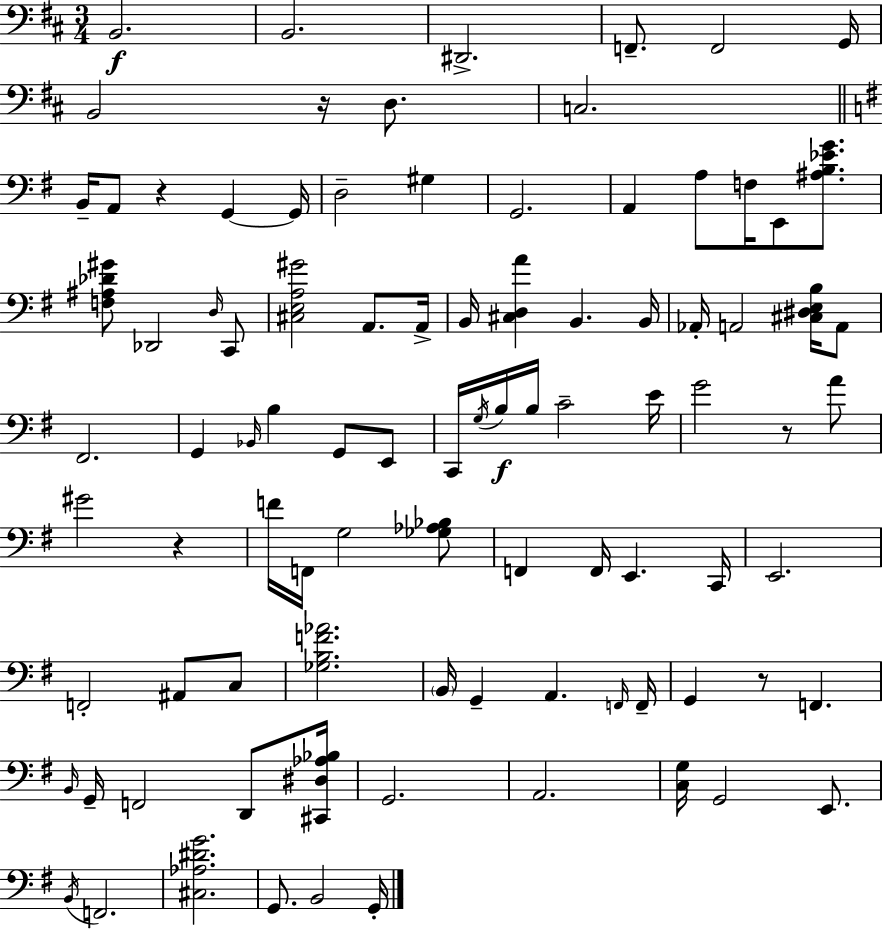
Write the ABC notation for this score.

X:1
T:
M:3/4
L:1/8
K:D clef=bass
!f!B,,6 | B,,6 | !accent!^D,,6 | !tenuto!=F,,3/2 =F,,4 G,,/2 |
B,,4 z/2 D,3/2 | =C,6 ||
K:G clef=bass
!tenuto!B,,/2 A,, z2 G,,2- G,,/2 | !tenuto!D,4 ^G,2 | G,,6 | A,,2 A, =F,/2 E,, [^A,B,_EG]3/2 |
[=F,^A,_D^G] _D,,4 {=D,/2} C,, | [^C,E,A,^G]4 A,,3/2 !accent!A,,/2 | B,,/2 [^C,D,A]2 B,,3 B,,/2 | ._A,,/2 =A,,4 [^C,^D,E,B,]/2 =A,, |
F,,6 | G,,2 {_B,,/2} =B,2 G,, E,, | C,,/2 {/G,/2} !f!B,/2 B,/2 !tenuto!C4 E/2 | G4 z A |
^G4 z2 | =F/2 =F,,/2 G,4 [_G,_A,_B,] | =F,,2 =F,,/2 E,,3 C,,/2 | E,,6 |
.=F,,4 ^A,, C, | [_G,B,=F_A]6 | B,,/2 !tenuto!G,,2 A,,3 {=F,,/2} !tenuto!=F,,/2 | G,,2 z =F,,3 |
{B,,/2} !tenuto!G,,/2 =F,,4 D,, [^C,,^D,_A,_B,]/2 | G,,6 | A,,6 | [C,G,]/2 G,,4 E,,3/2 |
{/B,,/2} =F,,6 | [^C,_A,^DG]6 | G,,3/2 B,,4 .G,,/2 |]